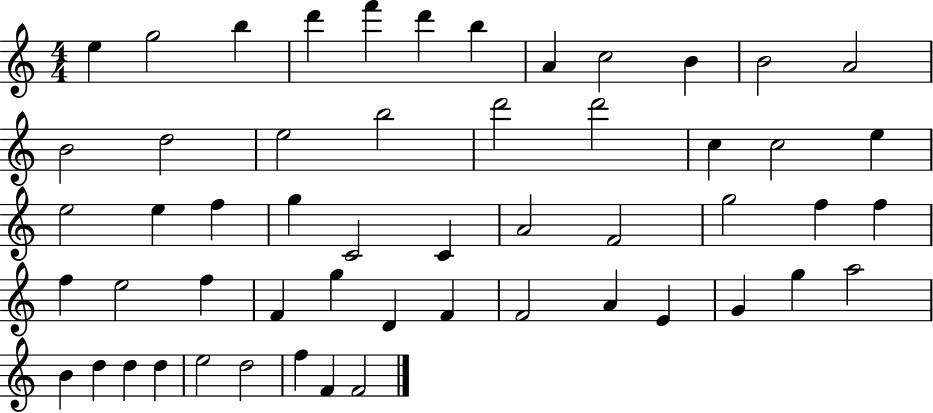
{
  \clef treble
  \numericTimeSignature
  \time 4/4
  \key c \major
  e''4 g''2 b''4 | d'''4 f'''4 d'''4 b''4 | a'4 c''2 b'4 | b'2 a'2 | \break b'2 d''2 | e''2 b''2 | d'''2 d'''2 | c''4 c''2 e''4 | \break e''2 e''4 f''4 | g''4 c'2 c'4 | a'2 f'2 | g''2 f''4 f''4 | \break f''4 e''2 f''4 | f'4 g''4 d'4 f'4 | f'2 a'4 e'4 | g'4 g''4 a''2 | \break b'4 d''4 d''4 d''4 | e''2 d''2 | f''4 f'4 f'2 | \bar "|."
}